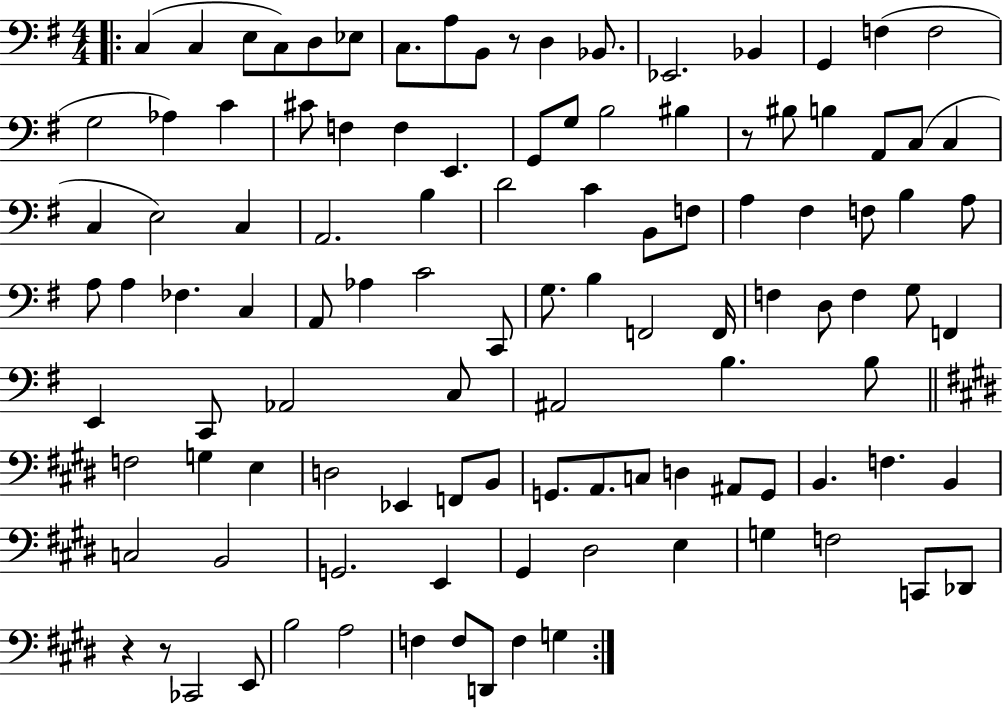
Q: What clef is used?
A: bass